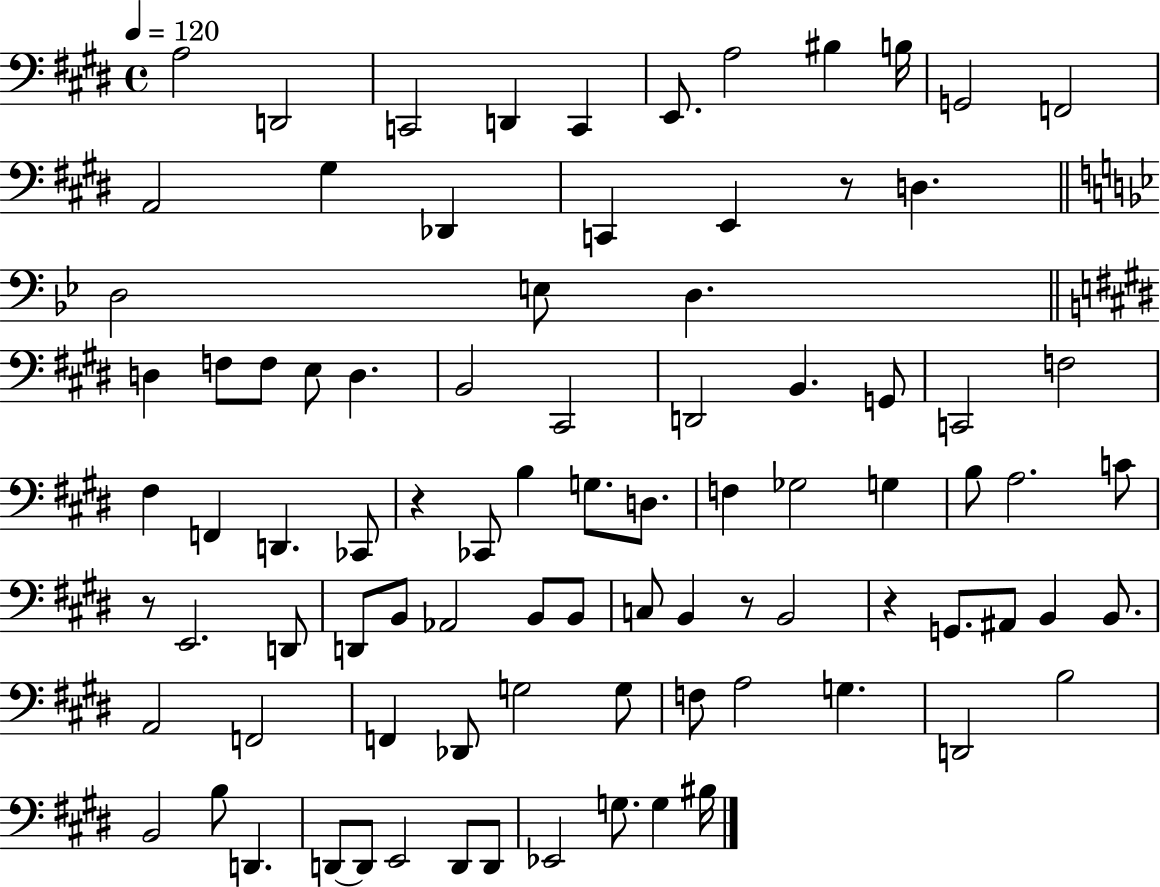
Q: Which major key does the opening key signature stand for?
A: E major